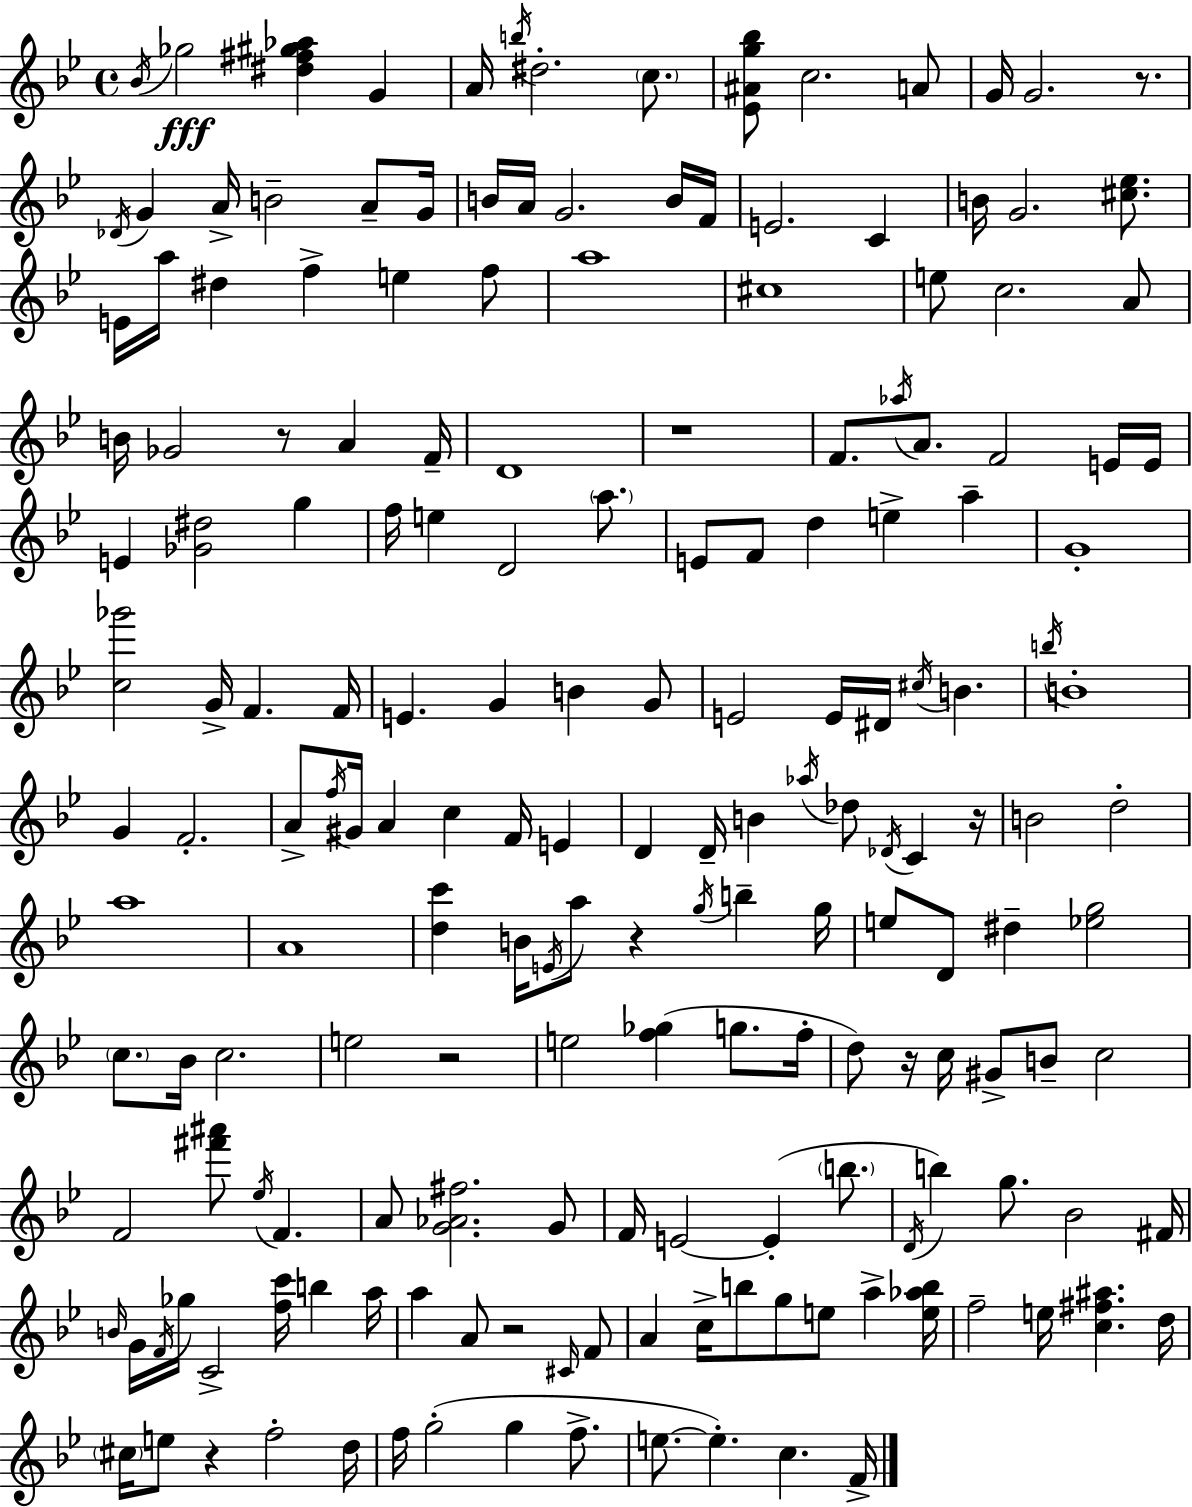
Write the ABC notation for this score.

X:1
T:
M:C
L:1/8
K:Gm
{/B/2} !fff!_g4 [^d^f^g_a]2 =G2 | A/2 {/=b/2} .^d6 c3/2 | [E^Agb] c6 =A | G/2 G6 z3/2 |
{/_D/2} G2 !accent!A/2 !tenuto!=B4 !tenuto!A G/2 | =B/2 A/2 G6 =B/2 F/2 | =E6 C2 | =B/2 G6 [^ce]3/2 |
=E/2 a/2 ^d2 !accent!f2 =e2 f | a8 | ^c8 | =e c6 A |
=B/2 _G4 z A2 !tenuto!F/2 | D8 | z8 | F3/2 {/_a/2} =A3/2 F4 =E/2 =E/2 |
=E2 [_G^d]4 =g2 | f/2 =e2 D4 a3/2 | =E F d2 !accent!=e2 !tenuto!a2 | .G8 |
[c_g']4 !accent!=G/2 F3 F/2 | =E3 G2 =B2 G | =E4 =E/2 ^D/2 {/^c/2} =B3 | {/=b/2} .=B8 |
G2 .F6 | !accent!A {/f/2} ^G/2 A2 c2 F/2 =E2 | D2 !tenuto!D/2 =B2 {/_a/2} _d {/_D/2} C2 z/2 | =B4 .d4 |
a8 | A8 | [dc']2 =B/2 {/=E/2} a z2 {/g/2} !tenuto!=b2 g/2 | =e D !tenuto!^d2 [_eg]4 |
c3/2 B/2 c6 | =e4 z4 | =e4 ([f_g]2 =g3/2 .f/2 | d) z/2 c/2 !accent!^G !tenuto!=B c4 |
F4 [^f'^a'] {/e/2} =F3 | A [G_A^f]6 G | F/2 =E4- (.=E2 =b3/2 | {/D/2} =b2) g3/2 _B4 ^F/2 |
{=B/2} G/2 {/F/2} _g/2 !accent!C4 [fc']/2 =b2 a/2 | a2 A z4 {^C/2} F | A2 !accent!c/2 =b g =e !accent!a2 [=e_a=b]/2 | !tenuto!f4 =e/2 [c^f^a]3 d/2 |
^c/2 =e z2 .f4 d/2 | f/2 (.g4 g2 !accent!f3/2 | =e3/2- .=e3) c3 !accent!F/2 |]